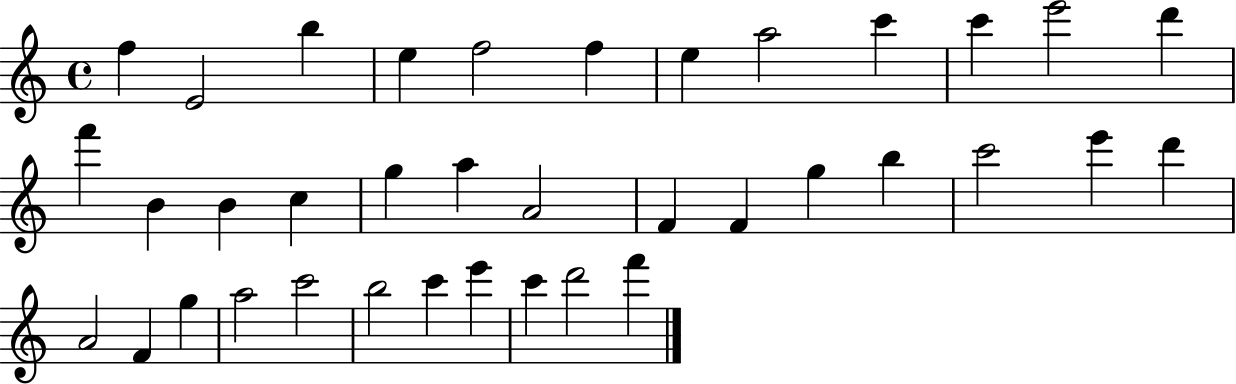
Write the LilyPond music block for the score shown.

{
  \clef treble
  \time 4/4
  \defaultTimeSignature
  \key c \major
  f''4 e'2 b''4 | e''4 f''2 f''4 | e''4 a''2 c'''4 | c'''4 e'''2 d'''4 | \break f'''4 b'4 b'4 c''4 | g''4 a''4 a'2 | f'4 f'4 g''4 b''4 | c'''2 e'''4 d'''4 | \break a'2 f'4 g''4 | a''2 c'''2 | b''2 c'''4 e'''4 | c'''4 d'''2 f'''4 | \break \bar "|."
}